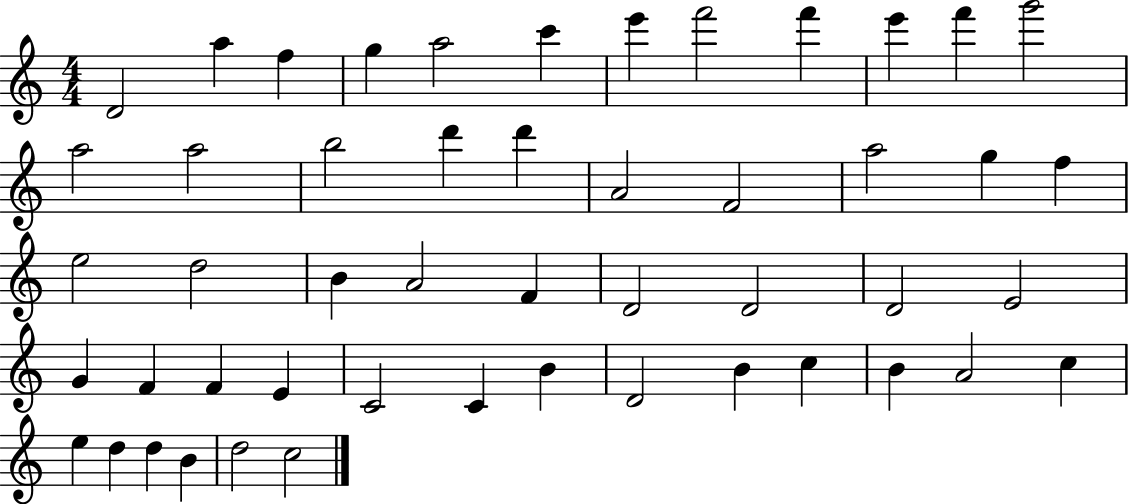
D4/h A5/q F5/q G5/q A5/h C6/q E6/q F6/h F6/q E6/q F6/q G6/h A5/h A5/h B5/h D6/q D6/q A4/h F4/h A5/h G5/q F5/q E5/h D5/h B4/q A4/h F4/q D4/h D4/h D4/h E4/h G4/q F4/q F4/q E4/q C4/h C4/q B4/q D4/h B4/q C5/q B4/q A4/h C5/q E5/q D5/q D5/q B4/q D5/h C5/h